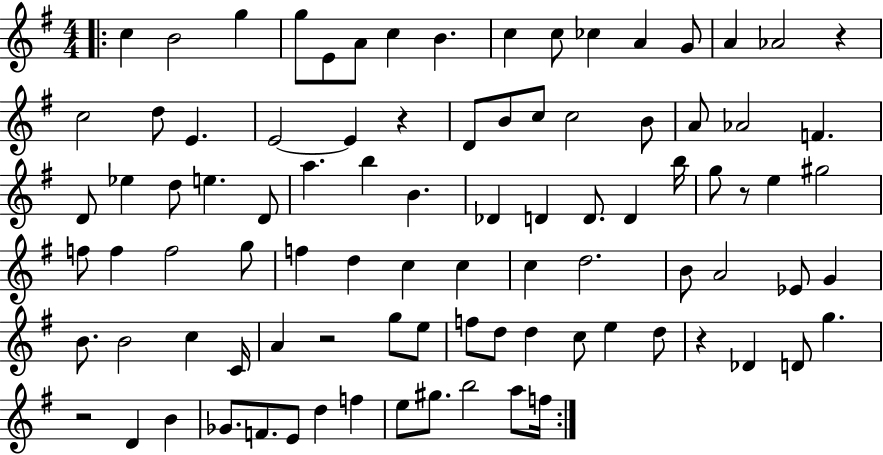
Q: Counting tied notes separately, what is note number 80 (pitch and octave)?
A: D5